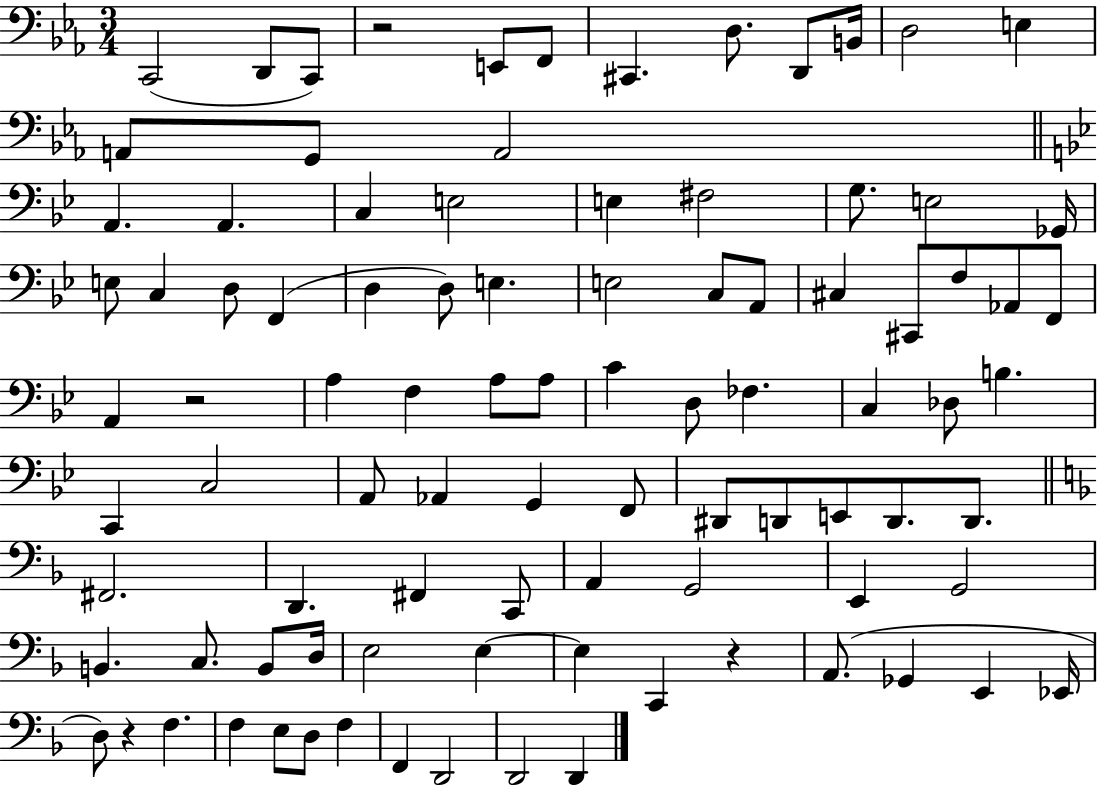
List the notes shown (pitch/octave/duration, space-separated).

C2/h D2/e C2/e R/h E2/e F2/e C#2/q. D3/e. D2/e B2/s D3/h E3/q A2/e G2/e A2/h A2/q. A2/q. C3/q E3/h E3/q F#3/h G3/e. E3/h Gb2/s E3/e C3/q D3/e F2/q D3/q D3/e E3/q. E3/h C3/e A2/e C#3/q C#2/e F3/e Ab2/e F2/e A2/q R/h A3/q F3/q A3/e A3/e C4/q D3/e Fb3/q. C3/q Db3/e B3/q. C2/q C3/h A2/e Ab2/q G2/q F2/e D#2/e D2/e E2/e D2/e. D2/e. F#2/h. D2/q. F#2/q C2/e A2/q G2/h E2/q G2/h B2/q. C3/e. B2/e D3/s E3/h E3/q E3/q C2/q R/q A2/e. Gb2/q E2/q Eb2/s D3/e R/q F3/q. F3/q E3/e D3/e F3/q F2/q D2/h D2/h D2/q